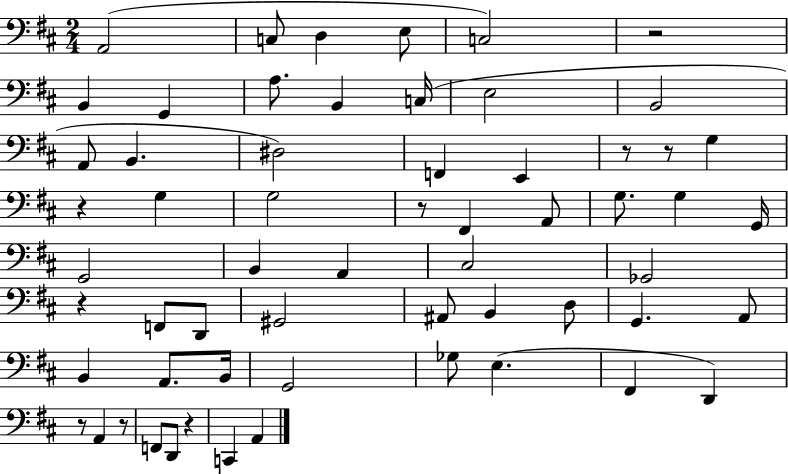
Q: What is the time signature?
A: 2/4